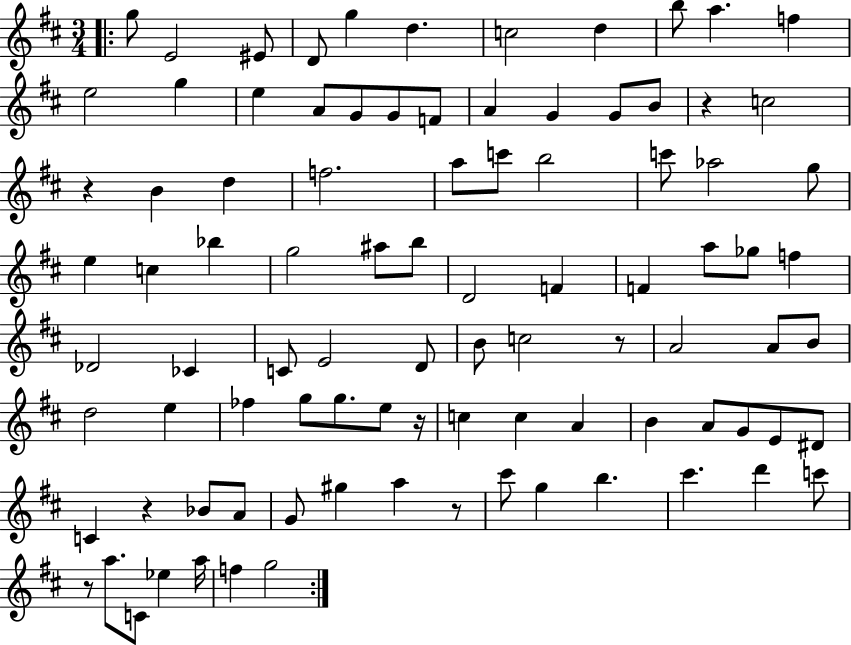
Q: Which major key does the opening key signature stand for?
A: D major